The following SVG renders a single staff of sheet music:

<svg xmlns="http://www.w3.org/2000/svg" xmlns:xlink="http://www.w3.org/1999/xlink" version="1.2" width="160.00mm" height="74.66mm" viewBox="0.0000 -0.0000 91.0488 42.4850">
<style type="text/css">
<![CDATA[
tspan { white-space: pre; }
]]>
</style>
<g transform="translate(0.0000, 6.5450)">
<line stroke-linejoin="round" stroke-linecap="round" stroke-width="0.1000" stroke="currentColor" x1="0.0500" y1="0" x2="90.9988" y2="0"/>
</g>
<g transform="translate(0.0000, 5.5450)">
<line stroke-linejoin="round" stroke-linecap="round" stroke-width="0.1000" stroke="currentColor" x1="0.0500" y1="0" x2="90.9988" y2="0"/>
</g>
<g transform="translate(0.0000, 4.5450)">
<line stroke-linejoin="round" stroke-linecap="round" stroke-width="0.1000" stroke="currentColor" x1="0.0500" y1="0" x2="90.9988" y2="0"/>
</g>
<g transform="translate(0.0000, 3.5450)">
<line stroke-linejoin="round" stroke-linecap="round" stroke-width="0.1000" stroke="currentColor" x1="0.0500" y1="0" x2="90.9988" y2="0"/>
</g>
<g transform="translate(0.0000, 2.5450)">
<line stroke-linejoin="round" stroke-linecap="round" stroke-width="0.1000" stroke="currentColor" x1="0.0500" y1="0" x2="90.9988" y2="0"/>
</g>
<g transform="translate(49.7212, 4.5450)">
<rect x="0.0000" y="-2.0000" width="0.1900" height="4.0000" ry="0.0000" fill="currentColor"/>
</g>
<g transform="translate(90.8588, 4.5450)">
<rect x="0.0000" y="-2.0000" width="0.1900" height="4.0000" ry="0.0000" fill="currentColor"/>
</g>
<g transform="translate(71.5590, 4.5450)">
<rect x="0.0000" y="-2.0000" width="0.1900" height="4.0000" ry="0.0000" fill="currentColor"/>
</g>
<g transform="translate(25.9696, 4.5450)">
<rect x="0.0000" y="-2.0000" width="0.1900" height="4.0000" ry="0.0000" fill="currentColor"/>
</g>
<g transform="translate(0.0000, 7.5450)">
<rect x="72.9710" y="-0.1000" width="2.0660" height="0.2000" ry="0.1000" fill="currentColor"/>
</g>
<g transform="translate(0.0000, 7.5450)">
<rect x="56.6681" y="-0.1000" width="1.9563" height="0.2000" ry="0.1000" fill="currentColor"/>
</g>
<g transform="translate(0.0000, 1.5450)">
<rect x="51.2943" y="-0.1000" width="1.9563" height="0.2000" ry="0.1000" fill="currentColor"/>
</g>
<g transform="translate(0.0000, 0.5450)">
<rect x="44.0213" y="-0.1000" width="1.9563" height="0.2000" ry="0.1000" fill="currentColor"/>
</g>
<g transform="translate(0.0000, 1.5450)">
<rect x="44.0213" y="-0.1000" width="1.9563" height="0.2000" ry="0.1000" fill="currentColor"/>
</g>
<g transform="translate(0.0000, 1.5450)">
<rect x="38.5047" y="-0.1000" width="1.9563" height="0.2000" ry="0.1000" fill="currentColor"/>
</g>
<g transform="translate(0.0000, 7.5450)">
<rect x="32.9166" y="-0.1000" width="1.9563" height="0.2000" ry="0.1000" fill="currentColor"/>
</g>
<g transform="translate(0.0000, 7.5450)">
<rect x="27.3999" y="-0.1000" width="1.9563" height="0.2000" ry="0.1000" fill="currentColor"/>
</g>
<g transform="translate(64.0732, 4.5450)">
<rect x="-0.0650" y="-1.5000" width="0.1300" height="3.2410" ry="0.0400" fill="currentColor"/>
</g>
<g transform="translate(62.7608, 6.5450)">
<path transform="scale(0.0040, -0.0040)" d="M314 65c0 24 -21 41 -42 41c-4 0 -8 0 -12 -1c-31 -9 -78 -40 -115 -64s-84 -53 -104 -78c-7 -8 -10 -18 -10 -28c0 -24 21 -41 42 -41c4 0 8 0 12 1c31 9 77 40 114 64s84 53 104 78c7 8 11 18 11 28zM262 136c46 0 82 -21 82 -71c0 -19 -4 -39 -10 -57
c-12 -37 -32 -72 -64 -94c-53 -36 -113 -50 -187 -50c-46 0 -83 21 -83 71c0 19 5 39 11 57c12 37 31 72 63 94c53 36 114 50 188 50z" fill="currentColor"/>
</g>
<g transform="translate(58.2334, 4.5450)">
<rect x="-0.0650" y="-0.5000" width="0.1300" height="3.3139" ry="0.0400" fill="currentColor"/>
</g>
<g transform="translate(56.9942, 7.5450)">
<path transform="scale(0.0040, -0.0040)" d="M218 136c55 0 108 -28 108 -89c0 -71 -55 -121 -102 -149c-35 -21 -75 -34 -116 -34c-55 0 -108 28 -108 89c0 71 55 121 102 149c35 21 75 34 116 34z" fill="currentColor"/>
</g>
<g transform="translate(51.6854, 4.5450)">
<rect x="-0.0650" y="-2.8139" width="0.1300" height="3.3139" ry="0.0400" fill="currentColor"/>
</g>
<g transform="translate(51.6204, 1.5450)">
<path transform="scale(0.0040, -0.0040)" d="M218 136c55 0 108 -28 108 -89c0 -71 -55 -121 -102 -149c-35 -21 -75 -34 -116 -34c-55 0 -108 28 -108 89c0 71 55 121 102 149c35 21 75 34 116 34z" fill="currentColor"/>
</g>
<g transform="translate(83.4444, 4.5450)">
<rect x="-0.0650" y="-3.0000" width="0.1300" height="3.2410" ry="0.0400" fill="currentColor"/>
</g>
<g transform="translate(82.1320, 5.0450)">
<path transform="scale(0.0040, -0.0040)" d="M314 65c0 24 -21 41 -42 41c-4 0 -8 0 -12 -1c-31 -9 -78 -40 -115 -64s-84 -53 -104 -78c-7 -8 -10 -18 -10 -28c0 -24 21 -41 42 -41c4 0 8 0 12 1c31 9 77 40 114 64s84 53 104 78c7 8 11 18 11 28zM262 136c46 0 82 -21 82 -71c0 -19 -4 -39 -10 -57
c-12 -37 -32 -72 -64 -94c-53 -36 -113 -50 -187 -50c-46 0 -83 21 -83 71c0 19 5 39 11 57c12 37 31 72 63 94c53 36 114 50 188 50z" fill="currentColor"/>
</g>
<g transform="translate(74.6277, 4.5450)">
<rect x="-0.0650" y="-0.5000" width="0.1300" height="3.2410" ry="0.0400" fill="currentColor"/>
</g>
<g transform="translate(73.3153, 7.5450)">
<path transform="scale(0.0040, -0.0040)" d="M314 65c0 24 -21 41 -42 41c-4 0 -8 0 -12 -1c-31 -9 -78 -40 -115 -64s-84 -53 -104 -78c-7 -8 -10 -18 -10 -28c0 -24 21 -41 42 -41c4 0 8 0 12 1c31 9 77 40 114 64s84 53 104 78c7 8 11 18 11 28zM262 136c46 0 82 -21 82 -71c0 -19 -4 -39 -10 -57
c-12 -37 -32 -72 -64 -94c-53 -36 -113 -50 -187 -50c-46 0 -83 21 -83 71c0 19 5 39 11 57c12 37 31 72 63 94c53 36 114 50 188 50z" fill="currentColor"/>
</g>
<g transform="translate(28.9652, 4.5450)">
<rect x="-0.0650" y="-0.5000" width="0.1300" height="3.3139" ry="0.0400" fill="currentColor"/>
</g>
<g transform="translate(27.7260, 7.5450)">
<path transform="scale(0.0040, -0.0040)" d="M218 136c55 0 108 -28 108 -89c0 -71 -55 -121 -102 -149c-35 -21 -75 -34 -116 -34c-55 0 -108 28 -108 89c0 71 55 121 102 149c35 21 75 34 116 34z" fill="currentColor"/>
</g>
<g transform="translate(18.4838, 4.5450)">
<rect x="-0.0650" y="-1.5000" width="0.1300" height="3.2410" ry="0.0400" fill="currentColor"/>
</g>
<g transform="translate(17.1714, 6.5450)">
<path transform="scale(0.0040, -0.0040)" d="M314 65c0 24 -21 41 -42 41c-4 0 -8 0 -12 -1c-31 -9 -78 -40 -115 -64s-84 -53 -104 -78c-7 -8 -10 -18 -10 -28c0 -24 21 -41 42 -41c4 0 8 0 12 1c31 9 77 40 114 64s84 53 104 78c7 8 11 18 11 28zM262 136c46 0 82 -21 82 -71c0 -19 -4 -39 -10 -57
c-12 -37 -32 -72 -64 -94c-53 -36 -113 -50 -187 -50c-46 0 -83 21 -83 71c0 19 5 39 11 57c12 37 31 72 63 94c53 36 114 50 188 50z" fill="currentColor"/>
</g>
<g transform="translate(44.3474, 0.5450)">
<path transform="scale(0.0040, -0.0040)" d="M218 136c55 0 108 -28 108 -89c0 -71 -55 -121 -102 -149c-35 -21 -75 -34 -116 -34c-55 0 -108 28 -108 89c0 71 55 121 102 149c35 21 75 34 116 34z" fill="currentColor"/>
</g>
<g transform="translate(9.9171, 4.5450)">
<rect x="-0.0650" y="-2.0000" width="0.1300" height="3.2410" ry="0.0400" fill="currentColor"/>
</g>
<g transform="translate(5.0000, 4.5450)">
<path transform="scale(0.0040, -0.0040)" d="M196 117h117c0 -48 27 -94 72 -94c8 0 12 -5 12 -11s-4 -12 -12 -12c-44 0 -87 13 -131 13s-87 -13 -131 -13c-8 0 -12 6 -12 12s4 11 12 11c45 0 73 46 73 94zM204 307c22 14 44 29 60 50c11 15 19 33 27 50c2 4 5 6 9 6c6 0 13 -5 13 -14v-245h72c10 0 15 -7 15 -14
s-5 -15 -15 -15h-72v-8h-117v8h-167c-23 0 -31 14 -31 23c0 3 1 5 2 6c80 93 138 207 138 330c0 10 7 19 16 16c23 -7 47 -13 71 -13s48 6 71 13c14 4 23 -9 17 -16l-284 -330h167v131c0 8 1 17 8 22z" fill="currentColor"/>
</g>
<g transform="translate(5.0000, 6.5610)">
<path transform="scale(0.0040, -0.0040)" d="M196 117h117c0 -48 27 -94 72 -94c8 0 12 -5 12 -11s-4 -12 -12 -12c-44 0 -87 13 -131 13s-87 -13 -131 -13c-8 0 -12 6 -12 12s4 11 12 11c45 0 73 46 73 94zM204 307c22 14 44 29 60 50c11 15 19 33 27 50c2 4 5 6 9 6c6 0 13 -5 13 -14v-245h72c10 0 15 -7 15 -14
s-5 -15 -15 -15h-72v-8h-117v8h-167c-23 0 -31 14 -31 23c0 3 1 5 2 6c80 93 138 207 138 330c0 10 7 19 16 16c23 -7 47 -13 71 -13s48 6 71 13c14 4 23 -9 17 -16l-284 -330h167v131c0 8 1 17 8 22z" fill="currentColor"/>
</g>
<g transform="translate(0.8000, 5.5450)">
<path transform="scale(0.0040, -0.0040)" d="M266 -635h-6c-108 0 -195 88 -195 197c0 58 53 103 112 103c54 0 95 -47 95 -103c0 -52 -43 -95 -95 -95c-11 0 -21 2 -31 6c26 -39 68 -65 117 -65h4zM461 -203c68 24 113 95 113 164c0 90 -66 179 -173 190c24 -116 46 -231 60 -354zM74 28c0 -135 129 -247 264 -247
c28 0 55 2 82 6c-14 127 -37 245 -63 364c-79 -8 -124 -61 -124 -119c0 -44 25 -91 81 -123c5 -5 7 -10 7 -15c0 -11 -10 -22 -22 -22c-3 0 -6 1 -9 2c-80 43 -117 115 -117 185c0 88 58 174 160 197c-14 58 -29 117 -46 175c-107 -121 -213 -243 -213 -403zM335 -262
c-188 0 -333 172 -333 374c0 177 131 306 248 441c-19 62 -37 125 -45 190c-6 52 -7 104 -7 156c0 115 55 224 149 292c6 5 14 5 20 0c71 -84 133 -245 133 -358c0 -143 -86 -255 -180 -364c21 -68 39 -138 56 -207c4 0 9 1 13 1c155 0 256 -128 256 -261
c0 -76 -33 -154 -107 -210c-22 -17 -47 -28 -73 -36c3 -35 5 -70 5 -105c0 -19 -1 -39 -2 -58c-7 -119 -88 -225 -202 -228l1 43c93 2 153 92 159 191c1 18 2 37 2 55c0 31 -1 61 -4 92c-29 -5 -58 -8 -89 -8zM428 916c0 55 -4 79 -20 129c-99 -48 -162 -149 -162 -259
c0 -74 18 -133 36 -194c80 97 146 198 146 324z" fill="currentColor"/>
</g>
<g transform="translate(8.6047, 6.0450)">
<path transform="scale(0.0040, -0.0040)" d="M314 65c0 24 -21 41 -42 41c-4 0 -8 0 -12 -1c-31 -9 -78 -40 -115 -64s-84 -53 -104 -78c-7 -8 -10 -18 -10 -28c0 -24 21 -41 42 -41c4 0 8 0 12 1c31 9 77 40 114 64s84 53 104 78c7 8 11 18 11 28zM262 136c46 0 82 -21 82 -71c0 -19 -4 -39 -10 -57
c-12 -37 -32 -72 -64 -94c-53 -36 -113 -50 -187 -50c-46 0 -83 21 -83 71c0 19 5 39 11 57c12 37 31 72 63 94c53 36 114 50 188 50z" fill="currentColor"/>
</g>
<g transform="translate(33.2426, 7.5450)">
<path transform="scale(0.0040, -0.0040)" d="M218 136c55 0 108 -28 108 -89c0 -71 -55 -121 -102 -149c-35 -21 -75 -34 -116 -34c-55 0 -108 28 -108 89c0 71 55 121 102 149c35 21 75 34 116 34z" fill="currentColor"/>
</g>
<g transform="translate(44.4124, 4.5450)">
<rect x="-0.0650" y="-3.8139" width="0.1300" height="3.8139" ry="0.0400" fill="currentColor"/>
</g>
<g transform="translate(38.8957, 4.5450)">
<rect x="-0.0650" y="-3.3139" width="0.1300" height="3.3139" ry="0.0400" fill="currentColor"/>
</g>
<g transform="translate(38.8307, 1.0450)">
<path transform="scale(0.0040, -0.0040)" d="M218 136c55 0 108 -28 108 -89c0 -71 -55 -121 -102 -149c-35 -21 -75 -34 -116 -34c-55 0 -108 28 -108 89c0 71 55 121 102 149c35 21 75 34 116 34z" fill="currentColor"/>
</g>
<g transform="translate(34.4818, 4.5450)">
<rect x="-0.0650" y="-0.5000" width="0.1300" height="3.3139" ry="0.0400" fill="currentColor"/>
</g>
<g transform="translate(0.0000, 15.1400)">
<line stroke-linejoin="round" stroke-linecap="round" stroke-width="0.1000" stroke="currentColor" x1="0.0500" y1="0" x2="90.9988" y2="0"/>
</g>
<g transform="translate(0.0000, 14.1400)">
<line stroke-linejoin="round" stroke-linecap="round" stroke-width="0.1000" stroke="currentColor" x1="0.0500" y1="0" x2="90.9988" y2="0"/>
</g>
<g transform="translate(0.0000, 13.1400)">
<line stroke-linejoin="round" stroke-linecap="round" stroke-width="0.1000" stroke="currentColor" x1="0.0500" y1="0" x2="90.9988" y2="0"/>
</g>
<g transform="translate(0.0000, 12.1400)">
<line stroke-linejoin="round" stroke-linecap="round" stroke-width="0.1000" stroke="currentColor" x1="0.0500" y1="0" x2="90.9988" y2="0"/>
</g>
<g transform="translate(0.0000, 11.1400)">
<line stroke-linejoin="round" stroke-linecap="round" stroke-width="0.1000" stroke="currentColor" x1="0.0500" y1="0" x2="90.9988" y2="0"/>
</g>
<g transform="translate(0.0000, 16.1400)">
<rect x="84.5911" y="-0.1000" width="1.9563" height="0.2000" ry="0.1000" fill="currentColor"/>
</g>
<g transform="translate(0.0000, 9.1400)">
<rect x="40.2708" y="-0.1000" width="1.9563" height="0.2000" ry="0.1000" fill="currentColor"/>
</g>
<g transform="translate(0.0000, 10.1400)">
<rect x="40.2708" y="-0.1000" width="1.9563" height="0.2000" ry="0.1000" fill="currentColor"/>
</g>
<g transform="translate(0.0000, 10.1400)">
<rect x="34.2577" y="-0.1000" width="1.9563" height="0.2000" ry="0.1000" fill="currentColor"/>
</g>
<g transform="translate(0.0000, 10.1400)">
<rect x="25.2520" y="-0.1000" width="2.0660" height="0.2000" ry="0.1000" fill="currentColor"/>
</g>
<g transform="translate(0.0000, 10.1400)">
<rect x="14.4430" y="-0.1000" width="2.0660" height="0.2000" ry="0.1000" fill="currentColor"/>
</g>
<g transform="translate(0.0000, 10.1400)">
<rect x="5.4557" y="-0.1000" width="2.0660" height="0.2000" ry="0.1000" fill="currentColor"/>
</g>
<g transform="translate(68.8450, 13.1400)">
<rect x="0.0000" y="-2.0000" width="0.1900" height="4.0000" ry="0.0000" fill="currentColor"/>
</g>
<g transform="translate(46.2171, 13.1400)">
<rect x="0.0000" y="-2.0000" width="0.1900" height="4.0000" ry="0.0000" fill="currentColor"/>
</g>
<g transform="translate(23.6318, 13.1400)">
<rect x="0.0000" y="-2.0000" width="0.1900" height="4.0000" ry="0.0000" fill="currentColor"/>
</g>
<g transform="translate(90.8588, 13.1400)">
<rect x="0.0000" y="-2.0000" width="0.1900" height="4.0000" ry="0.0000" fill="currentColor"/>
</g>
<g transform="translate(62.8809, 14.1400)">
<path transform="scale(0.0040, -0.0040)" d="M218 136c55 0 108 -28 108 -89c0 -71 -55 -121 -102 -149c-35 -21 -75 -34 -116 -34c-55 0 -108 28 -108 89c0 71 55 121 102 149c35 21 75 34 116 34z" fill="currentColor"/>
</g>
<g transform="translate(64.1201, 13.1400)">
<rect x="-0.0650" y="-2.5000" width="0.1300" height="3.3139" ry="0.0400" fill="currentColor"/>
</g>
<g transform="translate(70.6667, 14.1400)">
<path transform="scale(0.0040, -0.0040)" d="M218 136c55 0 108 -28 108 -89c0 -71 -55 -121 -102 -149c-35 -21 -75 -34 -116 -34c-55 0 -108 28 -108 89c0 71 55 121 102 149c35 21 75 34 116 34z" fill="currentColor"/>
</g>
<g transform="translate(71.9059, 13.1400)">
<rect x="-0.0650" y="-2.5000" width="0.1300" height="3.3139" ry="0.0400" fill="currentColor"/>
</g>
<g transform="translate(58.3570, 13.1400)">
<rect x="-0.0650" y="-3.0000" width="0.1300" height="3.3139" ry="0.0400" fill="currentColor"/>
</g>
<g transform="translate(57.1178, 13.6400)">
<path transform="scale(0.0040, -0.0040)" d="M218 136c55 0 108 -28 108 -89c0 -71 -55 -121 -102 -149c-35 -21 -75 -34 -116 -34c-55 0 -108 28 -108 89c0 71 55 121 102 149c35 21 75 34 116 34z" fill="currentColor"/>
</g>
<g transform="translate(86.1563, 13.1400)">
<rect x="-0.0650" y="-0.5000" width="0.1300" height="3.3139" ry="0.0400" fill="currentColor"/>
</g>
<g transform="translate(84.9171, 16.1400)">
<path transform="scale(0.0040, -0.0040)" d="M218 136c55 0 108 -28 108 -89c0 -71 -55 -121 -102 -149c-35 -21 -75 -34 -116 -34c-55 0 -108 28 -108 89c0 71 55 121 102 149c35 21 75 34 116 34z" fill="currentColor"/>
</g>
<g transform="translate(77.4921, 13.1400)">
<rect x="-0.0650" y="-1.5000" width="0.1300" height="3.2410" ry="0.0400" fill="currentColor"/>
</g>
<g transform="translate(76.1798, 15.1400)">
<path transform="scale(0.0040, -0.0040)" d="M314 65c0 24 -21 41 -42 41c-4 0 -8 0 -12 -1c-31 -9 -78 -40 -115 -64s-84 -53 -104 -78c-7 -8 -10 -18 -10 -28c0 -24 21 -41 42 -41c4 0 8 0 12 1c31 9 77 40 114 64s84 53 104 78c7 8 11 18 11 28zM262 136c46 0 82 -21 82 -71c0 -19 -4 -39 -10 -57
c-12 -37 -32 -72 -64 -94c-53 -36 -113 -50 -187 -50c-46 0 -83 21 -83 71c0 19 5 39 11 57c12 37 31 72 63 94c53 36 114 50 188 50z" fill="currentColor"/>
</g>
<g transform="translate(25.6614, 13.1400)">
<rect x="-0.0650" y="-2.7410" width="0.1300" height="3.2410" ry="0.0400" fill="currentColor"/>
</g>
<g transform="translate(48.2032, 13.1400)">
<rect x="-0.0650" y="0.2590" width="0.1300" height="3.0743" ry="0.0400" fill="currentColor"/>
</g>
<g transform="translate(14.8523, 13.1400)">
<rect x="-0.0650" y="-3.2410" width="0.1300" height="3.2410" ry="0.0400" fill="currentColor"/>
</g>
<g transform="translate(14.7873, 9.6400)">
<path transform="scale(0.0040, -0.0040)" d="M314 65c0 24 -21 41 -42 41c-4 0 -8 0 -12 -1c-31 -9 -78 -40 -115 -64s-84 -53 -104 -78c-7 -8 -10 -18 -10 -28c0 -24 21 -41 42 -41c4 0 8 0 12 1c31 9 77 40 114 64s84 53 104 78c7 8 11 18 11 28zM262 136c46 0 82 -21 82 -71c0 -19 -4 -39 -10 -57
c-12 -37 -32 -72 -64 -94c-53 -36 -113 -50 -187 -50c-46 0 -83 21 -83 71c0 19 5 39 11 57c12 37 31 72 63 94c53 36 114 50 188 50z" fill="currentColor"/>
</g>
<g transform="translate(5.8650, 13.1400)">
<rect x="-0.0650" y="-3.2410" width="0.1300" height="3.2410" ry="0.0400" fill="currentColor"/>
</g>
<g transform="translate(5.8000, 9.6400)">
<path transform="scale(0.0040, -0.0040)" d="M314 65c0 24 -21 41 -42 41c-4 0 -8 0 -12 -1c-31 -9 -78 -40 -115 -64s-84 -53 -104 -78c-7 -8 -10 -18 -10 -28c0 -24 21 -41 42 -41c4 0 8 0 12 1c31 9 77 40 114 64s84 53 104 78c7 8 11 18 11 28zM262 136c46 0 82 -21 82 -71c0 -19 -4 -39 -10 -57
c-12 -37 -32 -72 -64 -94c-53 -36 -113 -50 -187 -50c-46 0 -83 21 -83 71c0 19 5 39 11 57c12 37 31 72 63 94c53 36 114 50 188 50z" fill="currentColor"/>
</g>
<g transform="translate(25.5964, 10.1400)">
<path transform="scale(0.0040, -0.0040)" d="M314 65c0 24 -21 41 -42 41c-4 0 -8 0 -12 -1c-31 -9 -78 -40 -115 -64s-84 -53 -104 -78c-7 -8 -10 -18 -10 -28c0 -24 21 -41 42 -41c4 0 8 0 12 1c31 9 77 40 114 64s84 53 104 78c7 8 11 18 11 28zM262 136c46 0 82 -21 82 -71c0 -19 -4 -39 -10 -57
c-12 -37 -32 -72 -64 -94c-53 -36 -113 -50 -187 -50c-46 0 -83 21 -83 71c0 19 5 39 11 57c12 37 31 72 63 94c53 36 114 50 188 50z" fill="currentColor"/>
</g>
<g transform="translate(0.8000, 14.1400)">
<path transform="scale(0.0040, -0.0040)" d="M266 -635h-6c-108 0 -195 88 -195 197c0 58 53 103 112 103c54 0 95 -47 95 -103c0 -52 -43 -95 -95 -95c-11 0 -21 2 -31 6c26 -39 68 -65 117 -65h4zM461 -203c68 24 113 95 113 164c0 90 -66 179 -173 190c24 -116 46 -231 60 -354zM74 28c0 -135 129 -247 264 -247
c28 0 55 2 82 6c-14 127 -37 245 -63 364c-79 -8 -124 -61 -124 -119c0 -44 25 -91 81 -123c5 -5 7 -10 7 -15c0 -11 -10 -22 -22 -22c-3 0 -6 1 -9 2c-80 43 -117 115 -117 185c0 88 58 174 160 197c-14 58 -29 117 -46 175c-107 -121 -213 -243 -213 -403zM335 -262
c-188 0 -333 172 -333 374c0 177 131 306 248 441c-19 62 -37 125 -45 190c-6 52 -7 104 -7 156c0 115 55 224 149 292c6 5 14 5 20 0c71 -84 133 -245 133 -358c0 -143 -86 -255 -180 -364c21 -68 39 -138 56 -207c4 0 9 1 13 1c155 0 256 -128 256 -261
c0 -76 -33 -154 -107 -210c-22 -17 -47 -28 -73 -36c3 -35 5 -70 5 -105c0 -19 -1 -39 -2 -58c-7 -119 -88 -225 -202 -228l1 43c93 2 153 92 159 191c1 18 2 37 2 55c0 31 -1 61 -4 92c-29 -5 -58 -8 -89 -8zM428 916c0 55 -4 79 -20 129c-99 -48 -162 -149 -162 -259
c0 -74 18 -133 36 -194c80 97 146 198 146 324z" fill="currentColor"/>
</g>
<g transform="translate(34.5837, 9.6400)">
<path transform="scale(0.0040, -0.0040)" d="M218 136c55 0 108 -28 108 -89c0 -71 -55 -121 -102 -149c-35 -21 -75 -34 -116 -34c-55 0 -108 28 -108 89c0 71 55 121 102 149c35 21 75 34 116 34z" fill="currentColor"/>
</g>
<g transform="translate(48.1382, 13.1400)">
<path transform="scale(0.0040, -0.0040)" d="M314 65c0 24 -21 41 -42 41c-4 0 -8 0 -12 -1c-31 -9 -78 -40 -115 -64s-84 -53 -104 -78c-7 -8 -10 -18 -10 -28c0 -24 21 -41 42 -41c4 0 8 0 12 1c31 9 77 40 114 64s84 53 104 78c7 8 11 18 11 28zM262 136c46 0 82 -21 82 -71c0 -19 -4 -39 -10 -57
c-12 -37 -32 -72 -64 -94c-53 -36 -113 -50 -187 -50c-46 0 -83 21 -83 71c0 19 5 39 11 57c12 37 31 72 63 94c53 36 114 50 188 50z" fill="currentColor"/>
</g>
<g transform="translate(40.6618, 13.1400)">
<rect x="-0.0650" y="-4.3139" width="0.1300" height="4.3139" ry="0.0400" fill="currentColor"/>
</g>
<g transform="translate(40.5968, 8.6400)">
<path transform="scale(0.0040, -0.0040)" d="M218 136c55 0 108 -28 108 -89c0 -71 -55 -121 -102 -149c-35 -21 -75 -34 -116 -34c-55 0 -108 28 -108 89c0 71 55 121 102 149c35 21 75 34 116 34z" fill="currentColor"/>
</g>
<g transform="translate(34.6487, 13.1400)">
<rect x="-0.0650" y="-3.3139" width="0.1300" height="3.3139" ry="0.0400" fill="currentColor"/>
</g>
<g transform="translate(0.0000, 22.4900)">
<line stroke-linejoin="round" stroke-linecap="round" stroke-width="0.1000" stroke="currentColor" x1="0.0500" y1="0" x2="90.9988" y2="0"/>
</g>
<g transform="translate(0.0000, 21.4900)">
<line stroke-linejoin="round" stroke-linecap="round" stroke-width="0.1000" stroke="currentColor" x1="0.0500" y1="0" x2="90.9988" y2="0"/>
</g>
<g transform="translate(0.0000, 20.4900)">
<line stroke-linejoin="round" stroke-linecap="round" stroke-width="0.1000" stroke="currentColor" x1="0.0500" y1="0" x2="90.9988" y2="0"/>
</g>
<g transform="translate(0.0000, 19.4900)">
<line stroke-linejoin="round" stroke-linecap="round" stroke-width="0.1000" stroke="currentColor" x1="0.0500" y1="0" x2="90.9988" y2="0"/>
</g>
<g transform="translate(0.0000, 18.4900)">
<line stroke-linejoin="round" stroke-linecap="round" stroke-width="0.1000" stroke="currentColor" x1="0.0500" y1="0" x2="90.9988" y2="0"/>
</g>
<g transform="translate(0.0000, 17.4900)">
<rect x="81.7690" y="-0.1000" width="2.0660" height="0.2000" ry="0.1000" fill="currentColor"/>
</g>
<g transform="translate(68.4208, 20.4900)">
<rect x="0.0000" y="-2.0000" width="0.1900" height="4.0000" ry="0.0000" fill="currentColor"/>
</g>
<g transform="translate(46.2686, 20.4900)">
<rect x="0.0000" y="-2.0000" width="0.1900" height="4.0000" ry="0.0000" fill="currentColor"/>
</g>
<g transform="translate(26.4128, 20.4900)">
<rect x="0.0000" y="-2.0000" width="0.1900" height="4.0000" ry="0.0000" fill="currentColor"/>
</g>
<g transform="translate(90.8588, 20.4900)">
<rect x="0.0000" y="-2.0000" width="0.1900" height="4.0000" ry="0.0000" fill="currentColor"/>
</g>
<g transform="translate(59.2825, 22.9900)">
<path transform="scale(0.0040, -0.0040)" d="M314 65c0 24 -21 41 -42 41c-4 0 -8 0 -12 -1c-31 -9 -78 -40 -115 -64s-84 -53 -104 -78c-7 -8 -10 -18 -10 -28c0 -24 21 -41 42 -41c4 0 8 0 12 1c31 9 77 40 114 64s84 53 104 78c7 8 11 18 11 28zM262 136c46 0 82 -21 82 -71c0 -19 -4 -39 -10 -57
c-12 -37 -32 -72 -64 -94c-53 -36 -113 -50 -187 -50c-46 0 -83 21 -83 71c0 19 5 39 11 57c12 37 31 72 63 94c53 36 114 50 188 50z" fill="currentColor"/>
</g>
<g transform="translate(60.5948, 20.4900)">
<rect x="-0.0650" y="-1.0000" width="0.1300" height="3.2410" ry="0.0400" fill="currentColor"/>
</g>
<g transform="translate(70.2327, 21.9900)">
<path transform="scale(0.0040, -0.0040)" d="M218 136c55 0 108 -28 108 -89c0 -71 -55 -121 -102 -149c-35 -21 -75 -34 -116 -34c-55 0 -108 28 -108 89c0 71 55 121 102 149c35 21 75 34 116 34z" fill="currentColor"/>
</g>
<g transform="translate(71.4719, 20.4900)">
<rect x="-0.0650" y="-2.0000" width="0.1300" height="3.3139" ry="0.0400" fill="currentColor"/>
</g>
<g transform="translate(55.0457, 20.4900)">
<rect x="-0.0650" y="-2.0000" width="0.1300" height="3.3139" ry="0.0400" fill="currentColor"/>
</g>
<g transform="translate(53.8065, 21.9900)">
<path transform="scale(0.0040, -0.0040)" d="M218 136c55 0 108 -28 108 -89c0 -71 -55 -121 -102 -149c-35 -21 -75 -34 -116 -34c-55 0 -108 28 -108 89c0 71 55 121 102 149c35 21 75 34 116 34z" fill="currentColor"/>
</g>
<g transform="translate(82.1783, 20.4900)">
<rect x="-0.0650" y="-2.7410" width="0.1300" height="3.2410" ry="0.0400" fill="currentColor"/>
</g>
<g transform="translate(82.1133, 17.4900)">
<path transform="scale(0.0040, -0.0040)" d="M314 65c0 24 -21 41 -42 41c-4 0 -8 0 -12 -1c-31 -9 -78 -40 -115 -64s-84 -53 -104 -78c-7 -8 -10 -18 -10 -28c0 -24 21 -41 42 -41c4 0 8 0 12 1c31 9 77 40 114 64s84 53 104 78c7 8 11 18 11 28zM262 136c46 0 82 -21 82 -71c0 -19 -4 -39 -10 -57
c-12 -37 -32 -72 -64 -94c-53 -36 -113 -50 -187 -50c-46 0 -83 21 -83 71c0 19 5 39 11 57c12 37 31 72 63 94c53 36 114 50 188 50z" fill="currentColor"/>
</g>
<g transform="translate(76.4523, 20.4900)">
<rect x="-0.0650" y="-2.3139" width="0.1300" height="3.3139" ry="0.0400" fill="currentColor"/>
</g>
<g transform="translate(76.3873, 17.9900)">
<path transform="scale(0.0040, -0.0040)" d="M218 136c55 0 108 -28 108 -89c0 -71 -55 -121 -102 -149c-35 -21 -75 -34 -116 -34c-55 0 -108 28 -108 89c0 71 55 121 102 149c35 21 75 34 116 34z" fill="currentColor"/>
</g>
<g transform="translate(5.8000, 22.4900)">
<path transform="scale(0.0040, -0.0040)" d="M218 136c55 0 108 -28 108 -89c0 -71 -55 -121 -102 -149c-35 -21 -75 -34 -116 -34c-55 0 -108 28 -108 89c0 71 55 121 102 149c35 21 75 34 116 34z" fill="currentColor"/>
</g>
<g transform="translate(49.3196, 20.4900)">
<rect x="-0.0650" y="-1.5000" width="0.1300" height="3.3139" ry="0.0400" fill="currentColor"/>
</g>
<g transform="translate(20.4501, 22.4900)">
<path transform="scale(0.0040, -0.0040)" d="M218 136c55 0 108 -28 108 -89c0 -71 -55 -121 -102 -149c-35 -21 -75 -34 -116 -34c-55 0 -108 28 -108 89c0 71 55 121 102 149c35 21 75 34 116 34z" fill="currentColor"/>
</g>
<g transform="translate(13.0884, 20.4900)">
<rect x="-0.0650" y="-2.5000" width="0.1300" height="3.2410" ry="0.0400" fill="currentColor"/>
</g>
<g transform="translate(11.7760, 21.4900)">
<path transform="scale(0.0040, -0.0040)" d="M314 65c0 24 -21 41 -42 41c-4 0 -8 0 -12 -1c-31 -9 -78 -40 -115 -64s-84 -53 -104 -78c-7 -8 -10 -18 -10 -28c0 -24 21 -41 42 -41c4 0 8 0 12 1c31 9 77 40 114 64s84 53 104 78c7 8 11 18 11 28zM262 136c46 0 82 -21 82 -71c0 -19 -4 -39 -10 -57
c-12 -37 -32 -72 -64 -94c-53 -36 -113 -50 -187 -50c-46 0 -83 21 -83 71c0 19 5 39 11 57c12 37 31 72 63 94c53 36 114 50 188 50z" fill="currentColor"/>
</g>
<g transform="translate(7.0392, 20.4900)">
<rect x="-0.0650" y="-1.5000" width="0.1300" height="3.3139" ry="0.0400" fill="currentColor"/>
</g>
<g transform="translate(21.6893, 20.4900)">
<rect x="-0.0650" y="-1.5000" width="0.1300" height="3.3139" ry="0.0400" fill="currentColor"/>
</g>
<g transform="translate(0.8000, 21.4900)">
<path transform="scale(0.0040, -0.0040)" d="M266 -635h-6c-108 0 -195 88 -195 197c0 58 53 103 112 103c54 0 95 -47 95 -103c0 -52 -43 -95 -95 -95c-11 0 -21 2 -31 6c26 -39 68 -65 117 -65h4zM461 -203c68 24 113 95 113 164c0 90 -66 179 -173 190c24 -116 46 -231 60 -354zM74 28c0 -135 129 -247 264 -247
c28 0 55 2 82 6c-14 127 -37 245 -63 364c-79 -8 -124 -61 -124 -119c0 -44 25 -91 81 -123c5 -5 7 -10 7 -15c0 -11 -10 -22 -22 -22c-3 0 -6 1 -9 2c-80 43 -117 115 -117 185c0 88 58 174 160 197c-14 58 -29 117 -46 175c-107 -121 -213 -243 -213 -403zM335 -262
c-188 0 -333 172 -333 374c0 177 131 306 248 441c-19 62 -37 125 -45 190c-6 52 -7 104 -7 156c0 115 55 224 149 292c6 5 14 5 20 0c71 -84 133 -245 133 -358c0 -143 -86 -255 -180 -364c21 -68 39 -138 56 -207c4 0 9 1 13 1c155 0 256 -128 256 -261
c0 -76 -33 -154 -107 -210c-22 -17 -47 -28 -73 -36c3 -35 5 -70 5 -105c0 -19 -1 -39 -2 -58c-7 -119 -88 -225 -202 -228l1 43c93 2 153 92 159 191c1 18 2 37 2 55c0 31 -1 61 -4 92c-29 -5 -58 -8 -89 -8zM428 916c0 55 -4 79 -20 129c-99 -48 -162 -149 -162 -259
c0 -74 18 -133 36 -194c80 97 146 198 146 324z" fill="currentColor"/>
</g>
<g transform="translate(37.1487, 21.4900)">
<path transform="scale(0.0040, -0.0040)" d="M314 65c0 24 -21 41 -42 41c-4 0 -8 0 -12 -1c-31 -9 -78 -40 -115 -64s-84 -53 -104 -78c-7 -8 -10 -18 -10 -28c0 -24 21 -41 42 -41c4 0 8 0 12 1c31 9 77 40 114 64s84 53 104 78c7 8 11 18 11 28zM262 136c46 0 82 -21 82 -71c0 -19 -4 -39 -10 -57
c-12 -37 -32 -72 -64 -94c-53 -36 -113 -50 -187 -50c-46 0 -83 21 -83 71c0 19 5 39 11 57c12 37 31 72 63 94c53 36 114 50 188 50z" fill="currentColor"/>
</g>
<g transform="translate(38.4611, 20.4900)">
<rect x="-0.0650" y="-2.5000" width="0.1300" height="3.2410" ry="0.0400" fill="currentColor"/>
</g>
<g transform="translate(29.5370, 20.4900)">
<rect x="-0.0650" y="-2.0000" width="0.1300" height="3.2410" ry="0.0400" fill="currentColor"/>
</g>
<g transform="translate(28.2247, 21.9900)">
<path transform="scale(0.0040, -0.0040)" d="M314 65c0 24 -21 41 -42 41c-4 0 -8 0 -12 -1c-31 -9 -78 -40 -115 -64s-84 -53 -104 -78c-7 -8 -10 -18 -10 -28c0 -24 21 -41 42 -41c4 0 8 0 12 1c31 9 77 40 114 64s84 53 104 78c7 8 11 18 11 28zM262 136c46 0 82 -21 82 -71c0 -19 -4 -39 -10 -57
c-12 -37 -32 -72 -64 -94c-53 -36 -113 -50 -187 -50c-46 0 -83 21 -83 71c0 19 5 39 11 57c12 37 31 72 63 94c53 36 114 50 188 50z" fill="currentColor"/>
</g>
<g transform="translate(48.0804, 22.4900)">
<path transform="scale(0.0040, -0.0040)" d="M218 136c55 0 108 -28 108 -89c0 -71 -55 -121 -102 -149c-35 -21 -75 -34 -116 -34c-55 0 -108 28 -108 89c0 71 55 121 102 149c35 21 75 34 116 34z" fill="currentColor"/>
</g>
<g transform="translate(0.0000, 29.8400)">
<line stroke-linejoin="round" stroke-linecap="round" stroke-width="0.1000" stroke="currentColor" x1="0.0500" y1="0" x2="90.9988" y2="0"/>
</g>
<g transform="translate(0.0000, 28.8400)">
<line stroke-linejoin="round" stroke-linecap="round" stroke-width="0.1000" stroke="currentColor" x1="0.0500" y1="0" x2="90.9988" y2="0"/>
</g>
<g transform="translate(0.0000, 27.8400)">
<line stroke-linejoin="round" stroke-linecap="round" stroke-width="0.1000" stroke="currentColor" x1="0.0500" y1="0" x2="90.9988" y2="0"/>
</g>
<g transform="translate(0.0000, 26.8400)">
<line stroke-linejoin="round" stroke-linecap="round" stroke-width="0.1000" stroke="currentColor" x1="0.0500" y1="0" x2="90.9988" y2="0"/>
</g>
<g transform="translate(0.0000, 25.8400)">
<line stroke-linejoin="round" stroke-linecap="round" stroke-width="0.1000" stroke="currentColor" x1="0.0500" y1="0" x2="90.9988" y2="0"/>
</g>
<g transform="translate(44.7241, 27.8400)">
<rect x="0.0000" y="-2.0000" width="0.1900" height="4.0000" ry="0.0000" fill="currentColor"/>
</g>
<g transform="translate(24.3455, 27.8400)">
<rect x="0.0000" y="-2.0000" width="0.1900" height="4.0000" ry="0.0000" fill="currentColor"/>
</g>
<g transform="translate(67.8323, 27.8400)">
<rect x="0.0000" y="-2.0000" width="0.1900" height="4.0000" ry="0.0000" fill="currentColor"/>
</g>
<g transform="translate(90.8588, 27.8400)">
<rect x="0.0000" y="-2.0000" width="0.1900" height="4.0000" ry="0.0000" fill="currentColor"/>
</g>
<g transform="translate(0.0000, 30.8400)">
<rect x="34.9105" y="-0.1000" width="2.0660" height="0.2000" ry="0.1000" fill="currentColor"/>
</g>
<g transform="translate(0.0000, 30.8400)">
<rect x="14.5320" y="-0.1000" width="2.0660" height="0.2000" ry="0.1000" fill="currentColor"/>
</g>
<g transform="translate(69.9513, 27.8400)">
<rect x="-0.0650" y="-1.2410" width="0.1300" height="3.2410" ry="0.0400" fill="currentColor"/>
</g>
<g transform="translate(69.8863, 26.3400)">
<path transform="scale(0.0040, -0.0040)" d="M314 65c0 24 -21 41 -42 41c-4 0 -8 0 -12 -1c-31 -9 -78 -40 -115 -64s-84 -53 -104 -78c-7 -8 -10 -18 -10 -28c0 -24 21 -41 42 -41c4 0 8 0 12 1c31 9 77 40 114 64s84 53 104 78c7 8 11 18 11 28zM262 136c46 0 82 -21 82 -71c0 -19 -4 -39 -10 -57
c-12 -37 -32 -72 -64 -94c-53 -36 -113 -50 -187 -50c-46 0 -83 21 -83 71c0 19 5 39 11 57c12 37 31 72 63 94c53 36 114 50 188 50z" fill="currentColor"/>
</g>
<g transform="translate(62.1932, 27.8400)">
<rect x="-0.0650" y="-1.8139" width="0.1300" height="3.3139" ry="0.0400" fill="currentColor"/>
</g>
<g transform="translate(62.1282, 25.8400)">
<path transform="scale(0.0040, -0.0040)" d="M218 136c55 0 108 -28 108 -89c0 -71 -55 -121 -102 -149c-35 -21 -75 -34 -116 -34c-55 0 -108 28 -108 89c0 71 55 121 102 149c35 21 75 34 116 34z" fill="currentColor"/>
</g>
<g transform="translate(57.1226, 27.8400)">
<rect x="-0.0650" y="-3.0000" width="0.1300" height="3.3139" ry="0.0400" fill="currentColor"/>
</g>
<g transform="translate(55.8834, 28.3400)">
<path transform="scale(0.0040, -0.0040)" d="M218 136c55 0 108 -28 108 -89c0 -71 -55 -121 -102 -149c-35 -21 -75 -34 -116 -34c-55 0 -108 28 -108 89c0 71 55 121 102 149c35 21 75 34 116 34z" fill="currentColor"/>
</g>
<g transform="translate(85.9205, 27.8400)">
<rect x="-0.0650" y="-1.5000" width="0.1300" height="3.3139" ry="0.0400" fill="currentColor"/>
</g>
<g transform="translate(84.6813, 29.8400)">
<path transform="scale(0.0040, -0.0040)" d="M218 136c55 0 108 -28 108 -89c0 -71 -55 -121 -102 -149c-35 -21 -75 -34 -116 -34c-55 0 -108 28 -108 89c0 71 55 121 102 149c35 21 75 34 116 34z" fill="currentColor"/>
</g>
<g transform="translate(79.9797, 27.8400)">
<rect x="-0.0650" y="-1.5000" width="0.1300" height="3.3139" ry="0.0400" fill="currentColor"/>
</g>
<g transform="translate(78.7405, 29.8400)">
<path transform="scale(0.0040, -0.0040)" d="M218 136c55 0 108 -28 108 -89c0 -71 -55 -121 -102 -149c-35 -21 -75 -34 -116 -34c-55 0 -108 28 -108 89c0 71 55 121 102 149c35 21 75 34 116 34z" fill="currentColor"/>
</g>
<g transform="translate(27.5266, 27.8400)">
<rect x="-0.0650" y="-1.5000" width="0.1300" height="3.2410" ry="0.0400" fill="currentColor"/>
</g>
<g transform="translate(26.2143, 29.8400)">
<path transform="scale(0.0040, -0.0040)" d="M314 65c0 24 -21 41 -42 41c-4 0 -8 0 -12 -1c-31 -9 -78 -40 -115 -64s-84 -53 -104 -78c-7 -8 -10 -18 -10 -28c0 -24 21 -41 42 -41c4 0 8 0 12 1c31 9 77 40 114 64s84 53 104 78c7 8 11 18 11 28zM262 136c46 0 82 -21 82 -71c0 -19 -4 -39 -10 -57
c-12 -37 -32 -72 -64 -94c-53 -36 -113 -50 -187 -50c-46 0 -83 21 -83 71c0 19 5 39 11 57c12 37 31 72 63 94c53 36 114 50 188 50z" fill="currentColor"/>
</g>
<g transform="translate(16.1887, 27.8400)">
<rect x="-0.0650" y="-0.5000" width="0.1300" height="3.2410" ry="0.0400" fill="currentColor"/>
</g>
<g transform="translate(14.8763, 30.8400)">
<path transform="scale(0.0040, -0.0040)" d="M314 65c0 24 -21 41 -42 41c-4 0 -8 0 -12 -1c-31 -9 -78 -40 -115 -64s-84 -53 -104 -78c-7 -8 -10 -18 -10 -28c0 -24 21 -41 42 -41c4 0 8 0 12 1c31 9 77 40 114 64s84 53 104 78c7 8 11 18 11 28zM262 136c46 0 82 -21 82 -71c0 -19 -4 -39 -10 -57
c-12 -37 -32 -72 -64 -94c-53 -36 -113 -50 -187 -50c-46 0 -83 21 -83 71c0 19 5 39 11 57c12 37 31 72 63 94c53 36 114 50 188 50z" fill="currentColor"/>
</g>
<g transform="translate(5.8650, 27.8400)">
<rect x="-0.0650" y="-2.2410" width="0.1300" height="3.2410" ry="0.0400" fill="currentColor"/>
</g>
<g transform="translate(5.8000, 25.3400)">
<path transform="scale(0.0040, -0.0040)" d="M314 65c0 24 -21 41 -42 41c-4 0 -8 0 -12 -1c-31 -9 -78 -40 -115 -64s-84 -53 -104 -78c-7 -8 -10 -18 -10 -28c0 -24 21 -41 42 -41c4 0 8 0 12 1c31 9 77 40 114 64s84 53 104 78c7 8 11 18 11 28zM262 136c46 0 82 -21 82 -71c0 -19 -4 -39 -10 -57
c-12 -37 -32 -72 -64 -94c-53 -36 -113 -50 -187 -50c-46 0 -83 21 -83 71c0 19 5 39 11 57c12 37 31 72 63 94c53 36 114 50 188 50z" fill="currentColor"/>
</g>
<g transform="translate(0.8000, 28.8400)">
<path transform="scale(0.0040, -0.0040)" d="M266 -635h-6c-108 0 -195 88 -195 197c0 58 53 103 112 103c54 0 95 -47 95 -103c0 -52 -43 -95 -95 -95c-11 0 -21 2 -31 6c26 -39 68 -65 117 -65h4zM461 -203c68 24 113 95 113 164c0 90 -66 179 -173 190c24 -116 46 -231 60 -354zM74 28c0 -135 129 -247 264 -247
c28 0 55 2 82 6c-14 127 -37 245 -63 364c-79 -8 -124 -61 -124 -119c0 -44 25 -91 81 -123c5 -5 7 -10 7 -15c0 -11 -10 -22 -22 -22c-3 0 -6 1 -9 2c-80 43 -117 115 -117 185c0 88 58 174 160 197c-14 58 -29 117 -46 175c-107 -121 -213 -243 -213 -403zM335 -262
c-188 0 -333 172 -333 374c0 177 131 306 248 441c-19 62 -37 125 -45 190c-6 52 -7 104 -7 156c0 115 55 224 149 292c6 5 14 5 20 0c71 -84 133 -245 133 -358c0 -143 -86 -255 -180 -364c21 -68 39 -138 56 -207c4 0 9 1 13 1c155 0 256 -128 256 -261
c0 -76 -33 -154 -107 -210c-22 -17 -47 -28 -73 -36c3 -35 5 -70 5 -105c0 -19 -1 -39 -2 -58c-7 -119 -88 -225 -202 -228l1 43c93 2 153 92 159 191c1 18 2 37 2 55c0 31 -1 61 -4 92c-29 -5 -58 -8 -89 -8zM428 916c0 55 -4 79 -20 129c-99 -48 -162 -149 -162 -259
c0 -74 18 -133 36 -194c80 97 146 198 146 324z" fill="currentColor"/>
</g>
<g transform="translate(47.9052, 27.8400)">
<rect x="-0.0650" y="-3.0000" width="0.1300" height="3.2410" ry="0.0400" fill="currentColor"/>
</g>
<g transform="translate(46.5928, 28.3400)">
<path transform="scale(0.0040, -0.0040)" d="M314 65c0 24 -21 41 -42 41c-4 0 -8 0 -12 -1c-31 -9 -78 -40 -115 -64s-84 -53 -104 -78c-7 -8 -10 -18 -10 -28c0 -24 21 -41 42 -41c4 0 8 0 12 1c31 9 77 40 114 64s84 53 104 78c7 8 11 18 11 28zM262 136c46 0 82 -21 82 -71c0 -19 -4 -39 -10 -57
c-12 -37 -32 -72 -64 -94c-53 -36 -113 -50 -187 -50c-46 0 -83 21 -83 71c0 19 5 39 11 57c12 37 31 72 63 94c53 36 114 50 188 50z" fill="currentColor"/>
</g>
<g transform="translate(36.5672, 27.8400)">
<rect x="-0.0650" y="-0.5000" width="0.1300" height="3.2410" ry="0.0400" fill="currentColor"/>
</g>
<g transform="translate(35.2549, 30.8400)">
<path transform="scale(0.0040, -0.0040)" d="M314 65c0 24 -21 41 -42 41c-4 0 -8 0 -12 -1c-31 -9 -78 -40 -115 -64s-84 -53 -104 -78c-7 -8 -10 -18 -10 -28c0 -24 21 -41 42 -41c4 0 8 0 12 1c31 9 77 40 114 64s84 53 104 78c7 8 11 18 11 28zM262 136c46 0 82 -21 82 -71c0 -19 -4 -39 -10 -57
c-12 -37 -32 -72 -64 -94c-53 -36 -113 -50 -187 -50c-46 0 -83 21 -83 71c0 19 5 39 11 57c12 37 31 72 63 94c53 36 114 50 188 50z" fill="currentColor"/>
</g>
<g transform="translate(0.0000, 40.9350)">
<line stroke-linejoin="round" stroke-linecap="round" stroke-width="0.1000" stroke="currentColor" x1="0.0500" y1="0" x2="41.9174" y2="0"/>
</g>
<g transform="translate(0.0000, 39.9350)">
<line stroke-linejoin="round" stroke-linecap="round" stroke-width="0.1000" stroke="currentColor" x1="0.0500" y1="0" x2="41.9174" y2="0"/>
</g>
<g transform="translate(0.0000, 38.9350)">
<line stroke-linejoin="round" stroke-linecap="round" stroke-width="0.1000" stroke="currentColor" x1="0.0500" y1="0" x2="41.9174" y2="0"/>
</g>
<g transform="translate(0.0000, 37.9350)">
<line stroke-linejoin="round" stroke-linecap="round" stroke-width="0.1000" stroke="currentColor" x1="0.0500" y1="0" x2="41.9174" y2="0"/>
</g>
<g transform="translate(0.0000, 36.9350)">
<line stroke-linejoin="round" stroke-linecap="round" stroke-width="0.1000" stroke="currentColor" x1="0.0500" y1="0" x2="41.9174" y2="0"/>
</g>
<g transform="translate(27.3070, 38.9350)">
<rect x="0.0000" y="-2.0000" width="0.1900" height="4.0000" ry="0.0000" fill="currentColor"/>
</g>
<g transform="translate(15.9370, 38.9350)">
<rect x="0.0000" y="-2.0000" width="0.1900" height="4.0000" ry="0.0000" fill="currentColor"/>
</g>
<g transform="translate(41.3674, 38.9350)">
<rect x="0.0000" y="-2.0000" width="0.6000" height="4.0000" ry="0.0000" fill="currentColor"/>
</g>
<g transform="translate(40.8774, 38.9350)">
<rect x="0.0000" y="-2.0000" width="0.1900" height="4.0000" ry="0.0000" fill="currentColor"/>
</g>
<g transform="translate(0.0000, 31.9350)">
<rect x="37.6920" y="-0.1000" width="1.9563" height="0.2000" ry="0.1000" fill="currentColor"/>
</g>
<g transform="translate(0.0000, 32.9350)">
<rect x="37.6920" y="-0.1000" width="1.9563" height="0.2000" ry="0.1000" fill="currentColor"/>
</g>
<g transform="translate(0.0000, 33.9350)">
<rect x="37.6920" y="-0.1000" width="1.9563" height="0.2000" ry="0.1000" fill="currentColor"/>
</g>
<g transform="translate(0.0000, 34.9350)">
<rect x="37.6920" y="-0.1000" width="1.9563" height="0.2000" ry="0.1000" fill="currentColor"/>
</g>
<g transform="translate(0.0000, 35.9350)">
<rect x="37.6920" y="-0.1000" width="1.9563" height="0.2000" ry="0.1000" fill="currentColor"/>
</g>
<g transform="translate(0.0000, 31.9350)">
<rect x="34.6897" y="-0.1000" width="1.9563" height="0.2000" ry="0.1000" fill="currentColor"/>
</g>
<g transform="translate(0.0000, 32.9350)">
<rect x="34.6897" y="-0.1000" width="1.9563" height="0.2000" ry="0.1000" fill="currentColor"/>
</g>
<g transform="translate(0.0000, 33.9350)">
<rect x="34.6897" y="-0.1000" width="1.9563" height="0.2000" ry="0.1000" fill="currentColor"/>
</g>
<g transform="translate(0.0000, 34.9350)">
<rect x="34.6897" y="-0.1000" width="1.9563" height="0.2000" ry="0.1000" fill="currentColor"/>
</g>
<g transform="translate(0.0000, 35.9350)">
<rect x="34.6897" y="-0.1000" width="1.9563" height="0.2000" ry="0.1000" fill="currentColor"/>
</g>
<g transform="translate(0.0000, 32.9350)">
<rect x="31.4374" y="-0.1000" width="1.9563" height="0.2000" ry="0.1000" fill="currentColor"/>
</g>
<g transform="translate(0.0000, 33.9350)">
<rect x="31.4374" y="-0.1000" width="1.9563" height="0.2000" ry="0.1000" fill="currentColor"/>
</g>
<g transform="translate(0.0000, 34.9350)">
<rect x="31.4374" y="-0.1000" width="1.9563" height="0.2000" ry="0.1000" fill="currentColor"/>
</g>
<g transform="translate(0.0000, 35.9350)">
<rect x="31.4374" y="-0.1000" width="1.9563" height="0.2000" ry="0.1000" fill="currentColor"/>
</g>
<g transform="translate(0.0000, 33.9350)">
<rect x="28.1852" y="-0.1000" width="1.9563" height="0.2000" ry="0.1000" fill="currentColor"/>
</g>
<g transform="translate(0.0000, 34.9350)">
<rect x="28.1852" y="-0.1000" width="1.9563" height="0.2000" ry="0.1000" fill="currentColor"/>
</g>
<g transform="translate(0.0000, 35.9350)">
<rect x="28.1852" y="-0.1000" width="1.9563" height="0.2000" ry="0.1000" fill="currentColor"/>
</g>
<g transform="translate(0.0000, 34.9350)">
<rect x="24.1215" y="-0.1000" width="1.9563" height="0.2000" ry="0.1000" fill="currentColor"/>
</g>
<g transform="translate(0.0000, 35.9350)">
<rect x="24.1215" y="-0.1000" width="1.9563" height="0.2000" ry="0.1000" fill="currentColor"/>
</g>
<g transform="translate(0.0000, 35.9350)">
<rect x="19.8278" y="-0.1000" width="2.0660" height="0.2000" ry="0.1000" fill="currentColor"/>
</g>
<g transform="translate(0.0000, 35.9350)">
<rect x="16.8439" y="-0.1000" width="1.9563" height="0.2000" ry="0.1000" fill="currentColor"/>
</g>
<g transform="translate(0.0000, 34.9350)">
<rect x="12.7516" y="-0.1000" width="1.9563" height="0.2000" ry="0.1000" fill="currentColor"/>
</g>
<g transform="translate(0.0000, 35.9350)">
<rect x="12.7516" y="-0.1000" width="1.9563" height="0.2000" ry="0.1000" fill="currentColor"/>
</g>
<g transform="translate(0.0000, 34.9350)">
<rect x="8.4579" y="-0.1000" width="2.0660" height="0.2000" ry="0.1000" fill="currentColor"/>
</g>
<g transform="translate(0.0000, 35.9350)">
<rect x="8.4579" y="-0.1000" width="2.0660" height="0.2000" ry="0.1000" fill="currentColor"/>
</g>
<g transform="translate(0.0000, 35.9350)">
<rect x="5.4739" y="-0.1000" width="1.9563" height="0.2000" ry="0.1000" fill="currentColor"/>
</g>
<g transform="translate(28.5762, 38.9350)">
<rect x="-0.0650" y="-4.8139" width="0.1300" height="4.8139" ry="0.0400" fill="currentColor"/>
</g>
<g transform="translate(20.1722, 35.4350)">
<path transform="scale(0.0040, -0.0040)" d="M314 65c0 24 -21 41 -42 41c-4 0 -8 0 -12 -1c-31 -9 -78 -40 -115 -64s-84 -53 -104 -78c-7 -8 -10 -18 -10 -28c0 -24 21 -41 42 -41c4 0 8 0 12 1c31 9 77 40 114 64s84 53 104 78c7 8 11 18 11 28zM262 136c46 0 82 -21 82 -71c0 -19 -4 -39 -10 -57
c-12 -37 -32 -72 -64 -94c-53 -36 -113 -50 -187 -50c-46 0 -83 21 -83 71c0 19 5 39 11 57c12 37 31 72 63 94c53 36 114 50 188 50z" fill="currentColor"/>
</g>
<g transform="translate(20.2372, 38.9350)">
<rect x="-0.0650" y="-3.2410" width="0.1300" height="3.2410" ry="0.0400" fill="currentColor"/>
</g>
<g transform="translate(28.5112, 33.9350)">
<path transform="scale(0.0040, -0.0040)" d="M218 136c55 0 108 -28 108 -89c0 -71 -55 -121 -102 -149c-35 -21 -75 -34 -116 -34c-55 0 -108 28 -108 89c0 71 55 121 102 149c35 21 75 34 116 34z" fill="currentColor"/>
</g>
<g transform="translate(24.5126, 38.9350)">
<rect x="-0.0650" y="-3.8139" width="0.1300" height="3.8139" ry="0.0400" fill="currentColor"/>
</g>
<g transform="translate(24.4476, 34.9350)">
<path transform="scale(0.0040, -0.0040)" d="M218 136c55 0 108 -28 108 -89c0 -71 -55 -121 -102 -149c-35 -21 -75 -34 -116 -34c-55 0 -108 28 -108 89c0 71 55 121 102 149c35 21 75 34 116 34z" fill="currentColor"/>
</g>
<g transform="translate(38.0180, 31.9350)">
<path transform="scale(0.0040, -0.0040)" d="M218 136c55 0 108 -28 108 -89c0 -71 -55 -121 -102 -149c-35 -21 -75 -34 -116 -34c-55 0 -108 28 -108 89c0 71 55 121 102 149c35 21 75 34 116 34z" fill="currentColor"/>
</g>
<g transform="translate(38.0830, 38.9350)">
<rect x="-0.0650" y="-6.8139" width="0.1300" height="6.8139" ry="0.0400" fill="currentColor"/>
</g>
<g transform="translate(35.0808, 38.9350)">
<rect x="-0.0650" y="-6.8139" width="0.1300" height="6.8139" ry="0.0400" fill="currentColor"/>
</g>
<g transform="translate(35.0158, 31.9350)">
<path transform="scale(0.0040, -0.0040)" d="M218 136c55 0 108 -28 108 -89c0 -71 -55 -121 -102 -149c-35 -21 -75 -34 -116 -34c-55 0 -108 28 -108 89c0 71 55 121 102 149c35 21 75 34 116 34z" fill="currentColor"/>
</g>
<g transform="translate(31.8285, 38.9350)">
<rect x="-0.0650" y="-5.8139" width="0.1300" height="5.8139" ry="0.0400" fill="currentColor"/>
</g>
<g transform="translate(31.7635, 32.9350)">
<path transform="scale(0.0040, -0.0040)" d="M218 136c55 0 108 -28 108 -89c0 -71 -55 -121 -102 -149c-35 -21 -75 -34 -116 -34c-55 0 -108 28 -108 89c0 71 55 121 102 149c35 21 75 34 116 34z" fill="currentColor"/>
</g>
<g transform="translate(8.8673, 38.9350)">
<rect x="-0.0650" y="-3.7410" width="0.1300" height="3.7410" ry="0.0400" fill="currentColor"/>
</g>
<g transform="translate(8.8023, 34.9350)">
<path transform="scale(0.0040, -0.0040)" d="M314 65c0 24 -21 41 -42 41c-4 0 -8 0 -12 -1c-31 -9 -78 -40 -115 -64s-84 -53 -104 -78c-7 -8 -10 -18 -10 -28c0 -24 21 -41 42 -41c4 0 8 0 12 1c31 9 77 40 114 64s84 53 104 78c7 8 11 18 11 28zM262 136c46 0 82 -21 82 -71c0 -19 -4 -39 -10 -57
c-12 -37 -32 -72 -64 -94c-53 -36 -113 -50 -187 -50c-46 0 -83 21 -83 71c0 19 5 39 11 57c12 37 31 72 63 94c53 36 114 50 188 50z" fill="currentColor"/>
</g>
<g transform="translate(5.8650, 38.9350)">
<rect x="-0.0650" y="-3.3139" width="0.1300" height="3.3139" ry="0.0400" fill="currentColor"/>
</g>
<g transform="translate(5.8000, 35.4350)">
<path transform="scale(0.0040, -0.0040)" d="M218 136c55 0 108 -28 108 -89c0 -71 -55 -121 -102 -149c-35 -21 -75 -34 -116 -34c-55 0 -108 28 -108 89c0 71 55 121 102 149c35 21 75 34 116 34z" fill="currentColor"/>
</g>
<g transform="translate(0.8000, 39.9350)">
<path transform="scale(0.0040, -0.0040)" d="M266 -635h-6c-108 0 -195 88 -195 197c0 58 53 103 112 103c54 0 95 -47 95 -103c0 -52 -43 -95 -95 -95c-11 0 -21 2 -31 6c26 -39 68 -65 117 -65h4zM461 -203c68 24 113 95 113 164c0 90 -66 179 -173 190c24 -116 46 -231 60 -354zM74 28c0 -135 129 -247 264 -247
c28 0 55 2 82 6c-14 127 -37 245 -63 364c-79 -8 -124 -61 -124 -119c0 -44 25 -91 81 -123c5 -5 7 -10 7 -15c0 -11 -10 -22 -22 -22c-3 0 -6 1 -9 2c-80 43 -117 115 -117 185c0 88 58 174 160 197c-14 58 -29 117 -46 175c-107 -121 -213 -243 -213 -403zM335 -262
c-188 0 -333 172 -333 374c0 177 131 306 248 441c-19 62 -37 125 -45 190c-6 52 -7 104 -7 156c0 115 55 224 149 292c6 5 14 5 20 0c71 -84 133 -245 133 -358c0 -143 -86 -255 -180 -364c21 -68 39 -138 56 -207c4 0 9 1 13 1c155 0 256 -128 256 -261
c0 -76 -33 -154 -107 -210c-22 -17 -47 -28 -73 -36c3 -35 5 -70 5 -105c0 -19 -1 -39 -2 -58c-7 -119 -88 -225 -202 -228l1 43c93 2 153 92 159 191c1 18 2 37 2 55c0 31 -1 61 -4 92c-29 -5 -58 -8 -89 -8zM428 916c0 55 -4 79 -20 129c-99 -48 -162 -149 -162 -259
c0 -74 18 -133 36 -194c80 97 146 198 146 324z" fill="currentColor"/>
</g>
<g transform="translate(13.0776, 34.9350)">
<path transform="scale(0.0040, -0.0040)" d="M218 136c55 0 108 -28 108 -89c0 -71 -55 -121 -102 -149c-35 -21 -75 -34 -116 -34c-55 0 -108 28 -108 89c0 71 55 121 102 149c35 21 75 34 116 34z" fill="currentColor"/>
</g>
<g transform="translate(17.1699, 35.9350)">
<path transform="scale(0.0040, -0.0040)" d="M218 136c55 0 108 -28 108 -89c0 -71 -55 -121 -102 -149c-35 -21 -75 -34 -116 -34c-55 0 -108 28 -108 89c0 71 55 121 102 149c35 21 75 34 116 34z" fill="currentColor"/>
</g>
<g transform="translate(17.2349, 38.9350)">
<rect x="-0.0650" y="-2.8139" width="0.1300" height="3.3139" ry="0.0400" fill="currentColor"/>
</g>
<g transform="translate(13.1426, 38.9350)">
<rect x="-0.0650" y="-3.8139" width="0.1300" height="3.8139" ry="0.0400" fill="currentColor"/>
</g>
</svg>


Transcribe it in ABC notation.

X:1
T:
M:4/4
L:1/8
K:C
F4 E4 | C2 C2 b2 c'2 | a2 C2 E4 | C4 A4 |
b4 b4 | a4 b2 d'2 | B4 A2 G2 | G2 E4 C2 |
E2 G4 E2 | F4 G4 | E2 F2 D4 | F2 g2 a4 |
g4 C4 | E4 C4 | A4 A2 f2 | e4 E2 E2 |
b2 c'4 c'2 | a2 b4 c'2 | e'2 g'2 b'2 b'2 |]